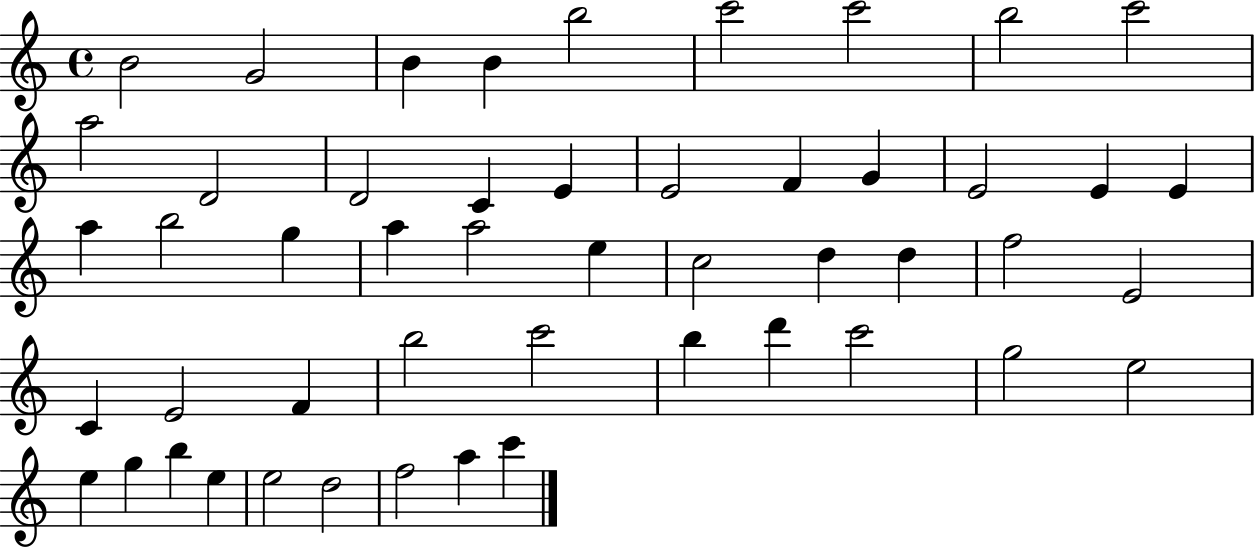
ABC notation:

X:1
T:
M:C
L:1/8
K:C
B4 G4 | B2 B2 b4 | c'4 c'4 | b4 c'4 |
a4 D4 | D4 C2 E2 | E4 F2 G2 | E4 E2 E2 |
a2 b4 g2 | a2 a4 e2 | c4 d2 d2 | f4 E4 |
C2 E4 F2 | b4 c'4 | b2 d'2 c'4 | g4 e4 |
e2 g2 b2 e2 | e4 d4 | f4 a2 c'2 |]